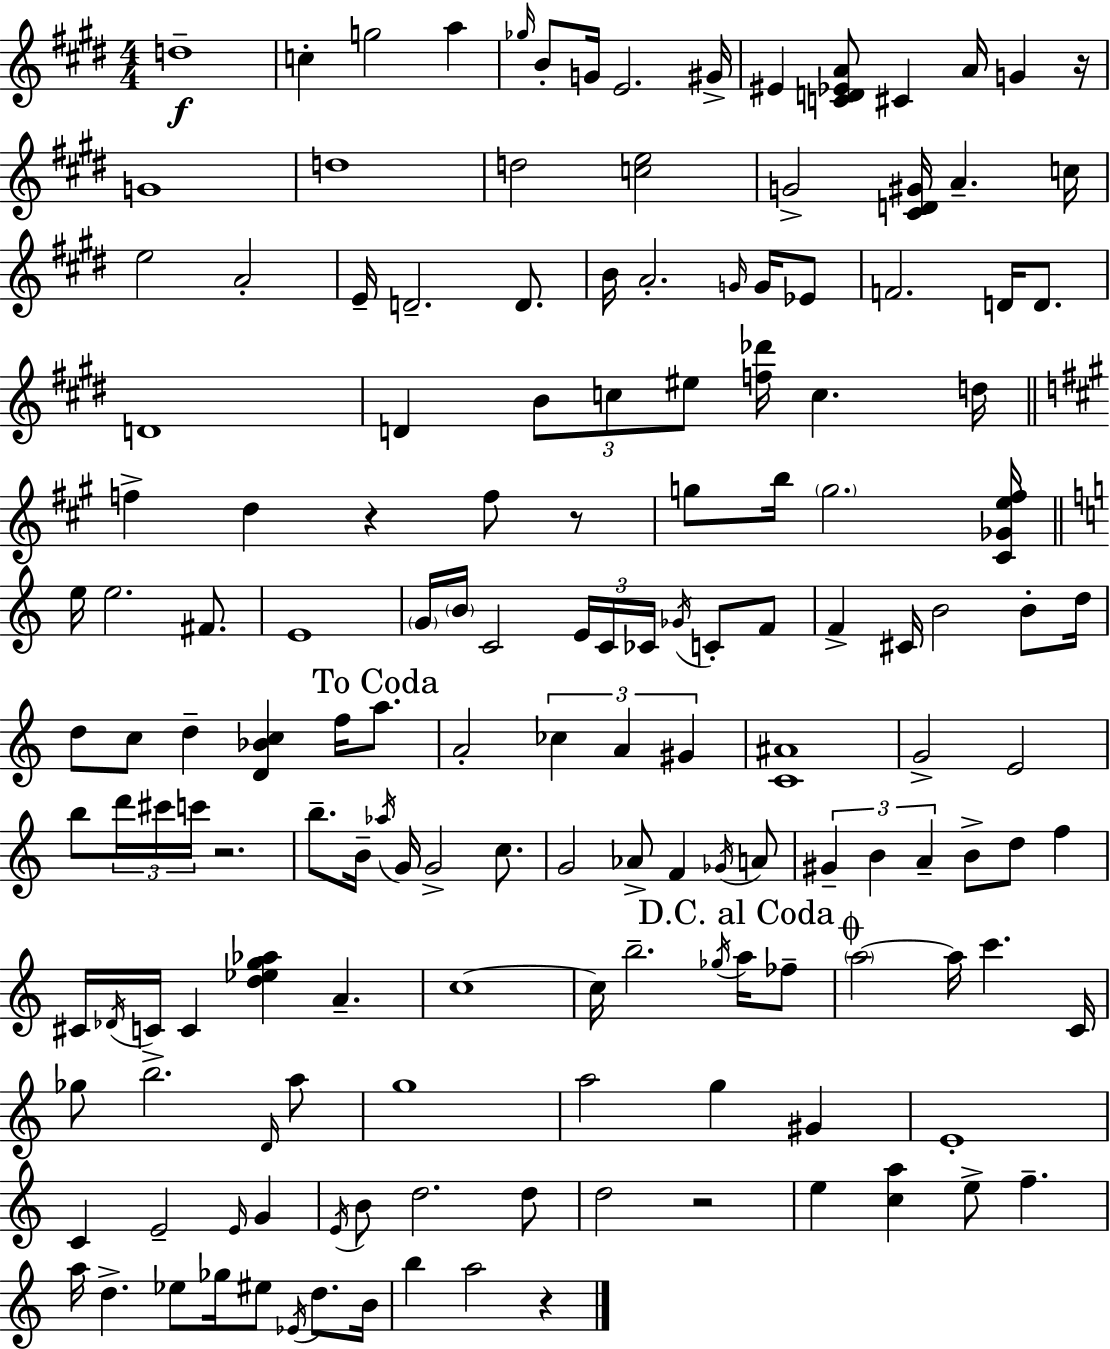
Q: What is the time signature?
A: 4/4